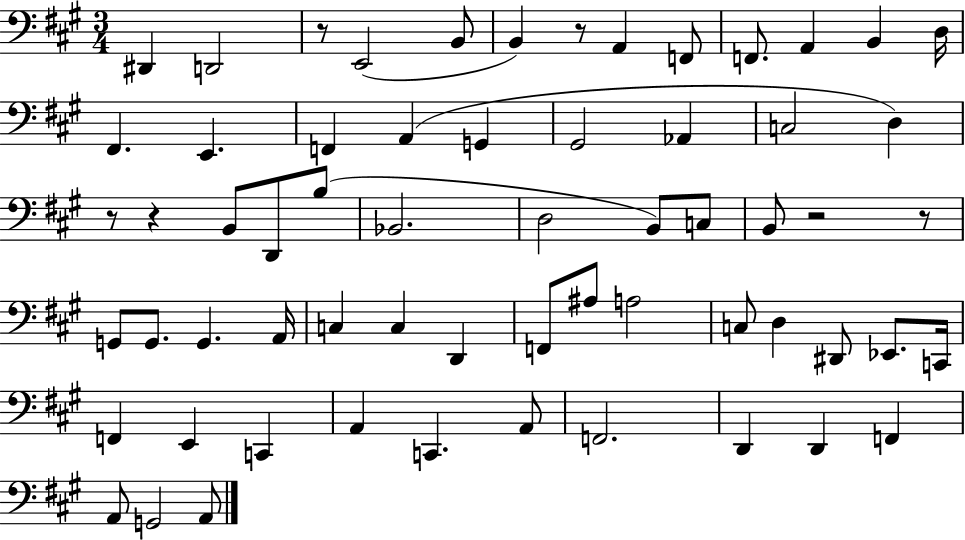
{
  \clef bass
  \numericTimeSignature
  \time 3/4
  \key a \major
  dis,4 d,2 | r8 e,2( b,8 | b,4) r8 a,4 f,8 | f,8. a,4 b,4 d16 | \break fis,4. e,4. | f,4 a,4( g,4 | gis,2 aes,4 | c2 d4) | \break r8 r4 b,8 d,8 b8( | bes,2. | d2 b,8) c8 | b,8 r2 r8 | \break g,8 g,8. g,4. a,16 | c4 c4 d,4 | f,8 ais8 a2 | c8 d4 dis,8 ees,8. c,16 | \break f,4 e,4 c,4 | a,4 c,4. a,8 | f,2. | d,4 d,4 f,4 | \break a,8 g,2 a,8 | \bar "|."
}